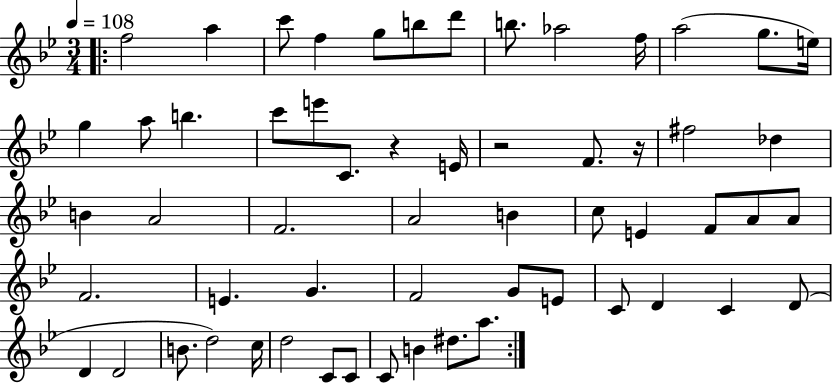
X:1
T:
M:3/4
L:1/8
Q:1/4=108
K:Bb
|: f4 a2 | c' f2 g =b d' | =b3/2 _a4 f/2 | (a4 g3/2 =e/2) |
g2 a =b3 | c' =e' C3/2 z2 =E/2 | z4 F3/2 z/2 | ^f4 _d2 |
=B2 A4 | F6 | A4 =B2 | c =E2 F A A |
F6 | =E3 G3 | F4 G =E | C D2 C2 (D |
D2 D4 | =B3/2 d4) c/2 | d4 C C | C =B2 ^d3/2 a3/2 :|